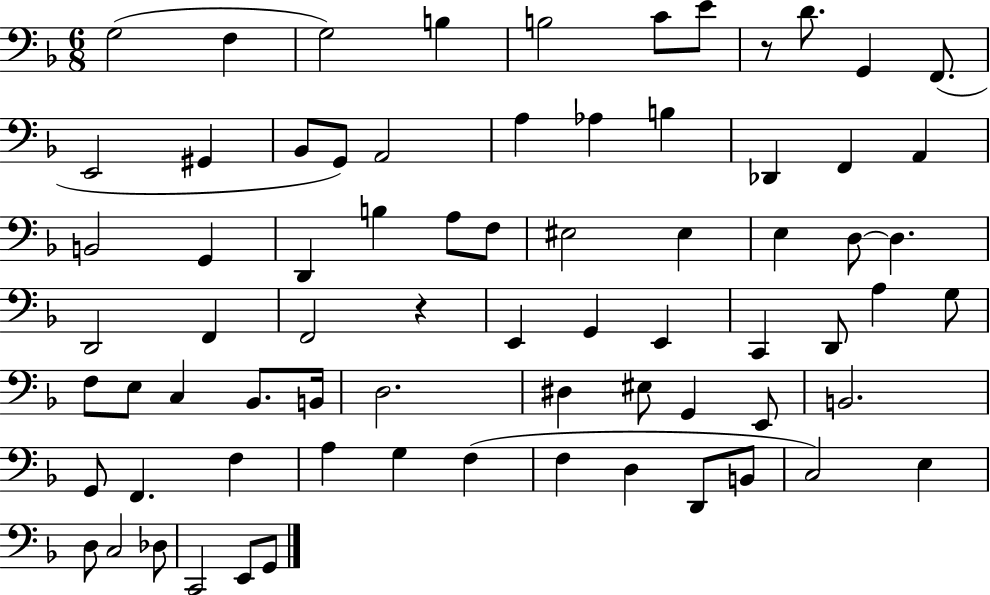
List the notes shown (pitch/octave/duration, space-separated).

G3/h F3/q G3/h B3/q B3/h C4/e E4/e R/e D4/e. G2/q F2/e. E2/h G#2/q Bb2/e G2/e A2/h A3/q Ab3/q B3/q Db2/q F2/q A2/q B2/h G2/q D2/q B3/q A3/e F3/e E#3/h E#3/q E3/q D3/e D3/q. D2/h F2/q F2/h R/q E2/q G2/q E2/q C2/q D2/e A3/q G3/e F3/e E3/e C3/q Bb2/e. B2/s D3/h. D#3/q E#3/e G2/q E2/e B2/h. G2/e F2/q. F3/q A3/q G3/q F3/q F3/q D3/q D2/e B2/e C3/h E3/q D3/e C3/h Db3/e C2/h E2/e G2/e